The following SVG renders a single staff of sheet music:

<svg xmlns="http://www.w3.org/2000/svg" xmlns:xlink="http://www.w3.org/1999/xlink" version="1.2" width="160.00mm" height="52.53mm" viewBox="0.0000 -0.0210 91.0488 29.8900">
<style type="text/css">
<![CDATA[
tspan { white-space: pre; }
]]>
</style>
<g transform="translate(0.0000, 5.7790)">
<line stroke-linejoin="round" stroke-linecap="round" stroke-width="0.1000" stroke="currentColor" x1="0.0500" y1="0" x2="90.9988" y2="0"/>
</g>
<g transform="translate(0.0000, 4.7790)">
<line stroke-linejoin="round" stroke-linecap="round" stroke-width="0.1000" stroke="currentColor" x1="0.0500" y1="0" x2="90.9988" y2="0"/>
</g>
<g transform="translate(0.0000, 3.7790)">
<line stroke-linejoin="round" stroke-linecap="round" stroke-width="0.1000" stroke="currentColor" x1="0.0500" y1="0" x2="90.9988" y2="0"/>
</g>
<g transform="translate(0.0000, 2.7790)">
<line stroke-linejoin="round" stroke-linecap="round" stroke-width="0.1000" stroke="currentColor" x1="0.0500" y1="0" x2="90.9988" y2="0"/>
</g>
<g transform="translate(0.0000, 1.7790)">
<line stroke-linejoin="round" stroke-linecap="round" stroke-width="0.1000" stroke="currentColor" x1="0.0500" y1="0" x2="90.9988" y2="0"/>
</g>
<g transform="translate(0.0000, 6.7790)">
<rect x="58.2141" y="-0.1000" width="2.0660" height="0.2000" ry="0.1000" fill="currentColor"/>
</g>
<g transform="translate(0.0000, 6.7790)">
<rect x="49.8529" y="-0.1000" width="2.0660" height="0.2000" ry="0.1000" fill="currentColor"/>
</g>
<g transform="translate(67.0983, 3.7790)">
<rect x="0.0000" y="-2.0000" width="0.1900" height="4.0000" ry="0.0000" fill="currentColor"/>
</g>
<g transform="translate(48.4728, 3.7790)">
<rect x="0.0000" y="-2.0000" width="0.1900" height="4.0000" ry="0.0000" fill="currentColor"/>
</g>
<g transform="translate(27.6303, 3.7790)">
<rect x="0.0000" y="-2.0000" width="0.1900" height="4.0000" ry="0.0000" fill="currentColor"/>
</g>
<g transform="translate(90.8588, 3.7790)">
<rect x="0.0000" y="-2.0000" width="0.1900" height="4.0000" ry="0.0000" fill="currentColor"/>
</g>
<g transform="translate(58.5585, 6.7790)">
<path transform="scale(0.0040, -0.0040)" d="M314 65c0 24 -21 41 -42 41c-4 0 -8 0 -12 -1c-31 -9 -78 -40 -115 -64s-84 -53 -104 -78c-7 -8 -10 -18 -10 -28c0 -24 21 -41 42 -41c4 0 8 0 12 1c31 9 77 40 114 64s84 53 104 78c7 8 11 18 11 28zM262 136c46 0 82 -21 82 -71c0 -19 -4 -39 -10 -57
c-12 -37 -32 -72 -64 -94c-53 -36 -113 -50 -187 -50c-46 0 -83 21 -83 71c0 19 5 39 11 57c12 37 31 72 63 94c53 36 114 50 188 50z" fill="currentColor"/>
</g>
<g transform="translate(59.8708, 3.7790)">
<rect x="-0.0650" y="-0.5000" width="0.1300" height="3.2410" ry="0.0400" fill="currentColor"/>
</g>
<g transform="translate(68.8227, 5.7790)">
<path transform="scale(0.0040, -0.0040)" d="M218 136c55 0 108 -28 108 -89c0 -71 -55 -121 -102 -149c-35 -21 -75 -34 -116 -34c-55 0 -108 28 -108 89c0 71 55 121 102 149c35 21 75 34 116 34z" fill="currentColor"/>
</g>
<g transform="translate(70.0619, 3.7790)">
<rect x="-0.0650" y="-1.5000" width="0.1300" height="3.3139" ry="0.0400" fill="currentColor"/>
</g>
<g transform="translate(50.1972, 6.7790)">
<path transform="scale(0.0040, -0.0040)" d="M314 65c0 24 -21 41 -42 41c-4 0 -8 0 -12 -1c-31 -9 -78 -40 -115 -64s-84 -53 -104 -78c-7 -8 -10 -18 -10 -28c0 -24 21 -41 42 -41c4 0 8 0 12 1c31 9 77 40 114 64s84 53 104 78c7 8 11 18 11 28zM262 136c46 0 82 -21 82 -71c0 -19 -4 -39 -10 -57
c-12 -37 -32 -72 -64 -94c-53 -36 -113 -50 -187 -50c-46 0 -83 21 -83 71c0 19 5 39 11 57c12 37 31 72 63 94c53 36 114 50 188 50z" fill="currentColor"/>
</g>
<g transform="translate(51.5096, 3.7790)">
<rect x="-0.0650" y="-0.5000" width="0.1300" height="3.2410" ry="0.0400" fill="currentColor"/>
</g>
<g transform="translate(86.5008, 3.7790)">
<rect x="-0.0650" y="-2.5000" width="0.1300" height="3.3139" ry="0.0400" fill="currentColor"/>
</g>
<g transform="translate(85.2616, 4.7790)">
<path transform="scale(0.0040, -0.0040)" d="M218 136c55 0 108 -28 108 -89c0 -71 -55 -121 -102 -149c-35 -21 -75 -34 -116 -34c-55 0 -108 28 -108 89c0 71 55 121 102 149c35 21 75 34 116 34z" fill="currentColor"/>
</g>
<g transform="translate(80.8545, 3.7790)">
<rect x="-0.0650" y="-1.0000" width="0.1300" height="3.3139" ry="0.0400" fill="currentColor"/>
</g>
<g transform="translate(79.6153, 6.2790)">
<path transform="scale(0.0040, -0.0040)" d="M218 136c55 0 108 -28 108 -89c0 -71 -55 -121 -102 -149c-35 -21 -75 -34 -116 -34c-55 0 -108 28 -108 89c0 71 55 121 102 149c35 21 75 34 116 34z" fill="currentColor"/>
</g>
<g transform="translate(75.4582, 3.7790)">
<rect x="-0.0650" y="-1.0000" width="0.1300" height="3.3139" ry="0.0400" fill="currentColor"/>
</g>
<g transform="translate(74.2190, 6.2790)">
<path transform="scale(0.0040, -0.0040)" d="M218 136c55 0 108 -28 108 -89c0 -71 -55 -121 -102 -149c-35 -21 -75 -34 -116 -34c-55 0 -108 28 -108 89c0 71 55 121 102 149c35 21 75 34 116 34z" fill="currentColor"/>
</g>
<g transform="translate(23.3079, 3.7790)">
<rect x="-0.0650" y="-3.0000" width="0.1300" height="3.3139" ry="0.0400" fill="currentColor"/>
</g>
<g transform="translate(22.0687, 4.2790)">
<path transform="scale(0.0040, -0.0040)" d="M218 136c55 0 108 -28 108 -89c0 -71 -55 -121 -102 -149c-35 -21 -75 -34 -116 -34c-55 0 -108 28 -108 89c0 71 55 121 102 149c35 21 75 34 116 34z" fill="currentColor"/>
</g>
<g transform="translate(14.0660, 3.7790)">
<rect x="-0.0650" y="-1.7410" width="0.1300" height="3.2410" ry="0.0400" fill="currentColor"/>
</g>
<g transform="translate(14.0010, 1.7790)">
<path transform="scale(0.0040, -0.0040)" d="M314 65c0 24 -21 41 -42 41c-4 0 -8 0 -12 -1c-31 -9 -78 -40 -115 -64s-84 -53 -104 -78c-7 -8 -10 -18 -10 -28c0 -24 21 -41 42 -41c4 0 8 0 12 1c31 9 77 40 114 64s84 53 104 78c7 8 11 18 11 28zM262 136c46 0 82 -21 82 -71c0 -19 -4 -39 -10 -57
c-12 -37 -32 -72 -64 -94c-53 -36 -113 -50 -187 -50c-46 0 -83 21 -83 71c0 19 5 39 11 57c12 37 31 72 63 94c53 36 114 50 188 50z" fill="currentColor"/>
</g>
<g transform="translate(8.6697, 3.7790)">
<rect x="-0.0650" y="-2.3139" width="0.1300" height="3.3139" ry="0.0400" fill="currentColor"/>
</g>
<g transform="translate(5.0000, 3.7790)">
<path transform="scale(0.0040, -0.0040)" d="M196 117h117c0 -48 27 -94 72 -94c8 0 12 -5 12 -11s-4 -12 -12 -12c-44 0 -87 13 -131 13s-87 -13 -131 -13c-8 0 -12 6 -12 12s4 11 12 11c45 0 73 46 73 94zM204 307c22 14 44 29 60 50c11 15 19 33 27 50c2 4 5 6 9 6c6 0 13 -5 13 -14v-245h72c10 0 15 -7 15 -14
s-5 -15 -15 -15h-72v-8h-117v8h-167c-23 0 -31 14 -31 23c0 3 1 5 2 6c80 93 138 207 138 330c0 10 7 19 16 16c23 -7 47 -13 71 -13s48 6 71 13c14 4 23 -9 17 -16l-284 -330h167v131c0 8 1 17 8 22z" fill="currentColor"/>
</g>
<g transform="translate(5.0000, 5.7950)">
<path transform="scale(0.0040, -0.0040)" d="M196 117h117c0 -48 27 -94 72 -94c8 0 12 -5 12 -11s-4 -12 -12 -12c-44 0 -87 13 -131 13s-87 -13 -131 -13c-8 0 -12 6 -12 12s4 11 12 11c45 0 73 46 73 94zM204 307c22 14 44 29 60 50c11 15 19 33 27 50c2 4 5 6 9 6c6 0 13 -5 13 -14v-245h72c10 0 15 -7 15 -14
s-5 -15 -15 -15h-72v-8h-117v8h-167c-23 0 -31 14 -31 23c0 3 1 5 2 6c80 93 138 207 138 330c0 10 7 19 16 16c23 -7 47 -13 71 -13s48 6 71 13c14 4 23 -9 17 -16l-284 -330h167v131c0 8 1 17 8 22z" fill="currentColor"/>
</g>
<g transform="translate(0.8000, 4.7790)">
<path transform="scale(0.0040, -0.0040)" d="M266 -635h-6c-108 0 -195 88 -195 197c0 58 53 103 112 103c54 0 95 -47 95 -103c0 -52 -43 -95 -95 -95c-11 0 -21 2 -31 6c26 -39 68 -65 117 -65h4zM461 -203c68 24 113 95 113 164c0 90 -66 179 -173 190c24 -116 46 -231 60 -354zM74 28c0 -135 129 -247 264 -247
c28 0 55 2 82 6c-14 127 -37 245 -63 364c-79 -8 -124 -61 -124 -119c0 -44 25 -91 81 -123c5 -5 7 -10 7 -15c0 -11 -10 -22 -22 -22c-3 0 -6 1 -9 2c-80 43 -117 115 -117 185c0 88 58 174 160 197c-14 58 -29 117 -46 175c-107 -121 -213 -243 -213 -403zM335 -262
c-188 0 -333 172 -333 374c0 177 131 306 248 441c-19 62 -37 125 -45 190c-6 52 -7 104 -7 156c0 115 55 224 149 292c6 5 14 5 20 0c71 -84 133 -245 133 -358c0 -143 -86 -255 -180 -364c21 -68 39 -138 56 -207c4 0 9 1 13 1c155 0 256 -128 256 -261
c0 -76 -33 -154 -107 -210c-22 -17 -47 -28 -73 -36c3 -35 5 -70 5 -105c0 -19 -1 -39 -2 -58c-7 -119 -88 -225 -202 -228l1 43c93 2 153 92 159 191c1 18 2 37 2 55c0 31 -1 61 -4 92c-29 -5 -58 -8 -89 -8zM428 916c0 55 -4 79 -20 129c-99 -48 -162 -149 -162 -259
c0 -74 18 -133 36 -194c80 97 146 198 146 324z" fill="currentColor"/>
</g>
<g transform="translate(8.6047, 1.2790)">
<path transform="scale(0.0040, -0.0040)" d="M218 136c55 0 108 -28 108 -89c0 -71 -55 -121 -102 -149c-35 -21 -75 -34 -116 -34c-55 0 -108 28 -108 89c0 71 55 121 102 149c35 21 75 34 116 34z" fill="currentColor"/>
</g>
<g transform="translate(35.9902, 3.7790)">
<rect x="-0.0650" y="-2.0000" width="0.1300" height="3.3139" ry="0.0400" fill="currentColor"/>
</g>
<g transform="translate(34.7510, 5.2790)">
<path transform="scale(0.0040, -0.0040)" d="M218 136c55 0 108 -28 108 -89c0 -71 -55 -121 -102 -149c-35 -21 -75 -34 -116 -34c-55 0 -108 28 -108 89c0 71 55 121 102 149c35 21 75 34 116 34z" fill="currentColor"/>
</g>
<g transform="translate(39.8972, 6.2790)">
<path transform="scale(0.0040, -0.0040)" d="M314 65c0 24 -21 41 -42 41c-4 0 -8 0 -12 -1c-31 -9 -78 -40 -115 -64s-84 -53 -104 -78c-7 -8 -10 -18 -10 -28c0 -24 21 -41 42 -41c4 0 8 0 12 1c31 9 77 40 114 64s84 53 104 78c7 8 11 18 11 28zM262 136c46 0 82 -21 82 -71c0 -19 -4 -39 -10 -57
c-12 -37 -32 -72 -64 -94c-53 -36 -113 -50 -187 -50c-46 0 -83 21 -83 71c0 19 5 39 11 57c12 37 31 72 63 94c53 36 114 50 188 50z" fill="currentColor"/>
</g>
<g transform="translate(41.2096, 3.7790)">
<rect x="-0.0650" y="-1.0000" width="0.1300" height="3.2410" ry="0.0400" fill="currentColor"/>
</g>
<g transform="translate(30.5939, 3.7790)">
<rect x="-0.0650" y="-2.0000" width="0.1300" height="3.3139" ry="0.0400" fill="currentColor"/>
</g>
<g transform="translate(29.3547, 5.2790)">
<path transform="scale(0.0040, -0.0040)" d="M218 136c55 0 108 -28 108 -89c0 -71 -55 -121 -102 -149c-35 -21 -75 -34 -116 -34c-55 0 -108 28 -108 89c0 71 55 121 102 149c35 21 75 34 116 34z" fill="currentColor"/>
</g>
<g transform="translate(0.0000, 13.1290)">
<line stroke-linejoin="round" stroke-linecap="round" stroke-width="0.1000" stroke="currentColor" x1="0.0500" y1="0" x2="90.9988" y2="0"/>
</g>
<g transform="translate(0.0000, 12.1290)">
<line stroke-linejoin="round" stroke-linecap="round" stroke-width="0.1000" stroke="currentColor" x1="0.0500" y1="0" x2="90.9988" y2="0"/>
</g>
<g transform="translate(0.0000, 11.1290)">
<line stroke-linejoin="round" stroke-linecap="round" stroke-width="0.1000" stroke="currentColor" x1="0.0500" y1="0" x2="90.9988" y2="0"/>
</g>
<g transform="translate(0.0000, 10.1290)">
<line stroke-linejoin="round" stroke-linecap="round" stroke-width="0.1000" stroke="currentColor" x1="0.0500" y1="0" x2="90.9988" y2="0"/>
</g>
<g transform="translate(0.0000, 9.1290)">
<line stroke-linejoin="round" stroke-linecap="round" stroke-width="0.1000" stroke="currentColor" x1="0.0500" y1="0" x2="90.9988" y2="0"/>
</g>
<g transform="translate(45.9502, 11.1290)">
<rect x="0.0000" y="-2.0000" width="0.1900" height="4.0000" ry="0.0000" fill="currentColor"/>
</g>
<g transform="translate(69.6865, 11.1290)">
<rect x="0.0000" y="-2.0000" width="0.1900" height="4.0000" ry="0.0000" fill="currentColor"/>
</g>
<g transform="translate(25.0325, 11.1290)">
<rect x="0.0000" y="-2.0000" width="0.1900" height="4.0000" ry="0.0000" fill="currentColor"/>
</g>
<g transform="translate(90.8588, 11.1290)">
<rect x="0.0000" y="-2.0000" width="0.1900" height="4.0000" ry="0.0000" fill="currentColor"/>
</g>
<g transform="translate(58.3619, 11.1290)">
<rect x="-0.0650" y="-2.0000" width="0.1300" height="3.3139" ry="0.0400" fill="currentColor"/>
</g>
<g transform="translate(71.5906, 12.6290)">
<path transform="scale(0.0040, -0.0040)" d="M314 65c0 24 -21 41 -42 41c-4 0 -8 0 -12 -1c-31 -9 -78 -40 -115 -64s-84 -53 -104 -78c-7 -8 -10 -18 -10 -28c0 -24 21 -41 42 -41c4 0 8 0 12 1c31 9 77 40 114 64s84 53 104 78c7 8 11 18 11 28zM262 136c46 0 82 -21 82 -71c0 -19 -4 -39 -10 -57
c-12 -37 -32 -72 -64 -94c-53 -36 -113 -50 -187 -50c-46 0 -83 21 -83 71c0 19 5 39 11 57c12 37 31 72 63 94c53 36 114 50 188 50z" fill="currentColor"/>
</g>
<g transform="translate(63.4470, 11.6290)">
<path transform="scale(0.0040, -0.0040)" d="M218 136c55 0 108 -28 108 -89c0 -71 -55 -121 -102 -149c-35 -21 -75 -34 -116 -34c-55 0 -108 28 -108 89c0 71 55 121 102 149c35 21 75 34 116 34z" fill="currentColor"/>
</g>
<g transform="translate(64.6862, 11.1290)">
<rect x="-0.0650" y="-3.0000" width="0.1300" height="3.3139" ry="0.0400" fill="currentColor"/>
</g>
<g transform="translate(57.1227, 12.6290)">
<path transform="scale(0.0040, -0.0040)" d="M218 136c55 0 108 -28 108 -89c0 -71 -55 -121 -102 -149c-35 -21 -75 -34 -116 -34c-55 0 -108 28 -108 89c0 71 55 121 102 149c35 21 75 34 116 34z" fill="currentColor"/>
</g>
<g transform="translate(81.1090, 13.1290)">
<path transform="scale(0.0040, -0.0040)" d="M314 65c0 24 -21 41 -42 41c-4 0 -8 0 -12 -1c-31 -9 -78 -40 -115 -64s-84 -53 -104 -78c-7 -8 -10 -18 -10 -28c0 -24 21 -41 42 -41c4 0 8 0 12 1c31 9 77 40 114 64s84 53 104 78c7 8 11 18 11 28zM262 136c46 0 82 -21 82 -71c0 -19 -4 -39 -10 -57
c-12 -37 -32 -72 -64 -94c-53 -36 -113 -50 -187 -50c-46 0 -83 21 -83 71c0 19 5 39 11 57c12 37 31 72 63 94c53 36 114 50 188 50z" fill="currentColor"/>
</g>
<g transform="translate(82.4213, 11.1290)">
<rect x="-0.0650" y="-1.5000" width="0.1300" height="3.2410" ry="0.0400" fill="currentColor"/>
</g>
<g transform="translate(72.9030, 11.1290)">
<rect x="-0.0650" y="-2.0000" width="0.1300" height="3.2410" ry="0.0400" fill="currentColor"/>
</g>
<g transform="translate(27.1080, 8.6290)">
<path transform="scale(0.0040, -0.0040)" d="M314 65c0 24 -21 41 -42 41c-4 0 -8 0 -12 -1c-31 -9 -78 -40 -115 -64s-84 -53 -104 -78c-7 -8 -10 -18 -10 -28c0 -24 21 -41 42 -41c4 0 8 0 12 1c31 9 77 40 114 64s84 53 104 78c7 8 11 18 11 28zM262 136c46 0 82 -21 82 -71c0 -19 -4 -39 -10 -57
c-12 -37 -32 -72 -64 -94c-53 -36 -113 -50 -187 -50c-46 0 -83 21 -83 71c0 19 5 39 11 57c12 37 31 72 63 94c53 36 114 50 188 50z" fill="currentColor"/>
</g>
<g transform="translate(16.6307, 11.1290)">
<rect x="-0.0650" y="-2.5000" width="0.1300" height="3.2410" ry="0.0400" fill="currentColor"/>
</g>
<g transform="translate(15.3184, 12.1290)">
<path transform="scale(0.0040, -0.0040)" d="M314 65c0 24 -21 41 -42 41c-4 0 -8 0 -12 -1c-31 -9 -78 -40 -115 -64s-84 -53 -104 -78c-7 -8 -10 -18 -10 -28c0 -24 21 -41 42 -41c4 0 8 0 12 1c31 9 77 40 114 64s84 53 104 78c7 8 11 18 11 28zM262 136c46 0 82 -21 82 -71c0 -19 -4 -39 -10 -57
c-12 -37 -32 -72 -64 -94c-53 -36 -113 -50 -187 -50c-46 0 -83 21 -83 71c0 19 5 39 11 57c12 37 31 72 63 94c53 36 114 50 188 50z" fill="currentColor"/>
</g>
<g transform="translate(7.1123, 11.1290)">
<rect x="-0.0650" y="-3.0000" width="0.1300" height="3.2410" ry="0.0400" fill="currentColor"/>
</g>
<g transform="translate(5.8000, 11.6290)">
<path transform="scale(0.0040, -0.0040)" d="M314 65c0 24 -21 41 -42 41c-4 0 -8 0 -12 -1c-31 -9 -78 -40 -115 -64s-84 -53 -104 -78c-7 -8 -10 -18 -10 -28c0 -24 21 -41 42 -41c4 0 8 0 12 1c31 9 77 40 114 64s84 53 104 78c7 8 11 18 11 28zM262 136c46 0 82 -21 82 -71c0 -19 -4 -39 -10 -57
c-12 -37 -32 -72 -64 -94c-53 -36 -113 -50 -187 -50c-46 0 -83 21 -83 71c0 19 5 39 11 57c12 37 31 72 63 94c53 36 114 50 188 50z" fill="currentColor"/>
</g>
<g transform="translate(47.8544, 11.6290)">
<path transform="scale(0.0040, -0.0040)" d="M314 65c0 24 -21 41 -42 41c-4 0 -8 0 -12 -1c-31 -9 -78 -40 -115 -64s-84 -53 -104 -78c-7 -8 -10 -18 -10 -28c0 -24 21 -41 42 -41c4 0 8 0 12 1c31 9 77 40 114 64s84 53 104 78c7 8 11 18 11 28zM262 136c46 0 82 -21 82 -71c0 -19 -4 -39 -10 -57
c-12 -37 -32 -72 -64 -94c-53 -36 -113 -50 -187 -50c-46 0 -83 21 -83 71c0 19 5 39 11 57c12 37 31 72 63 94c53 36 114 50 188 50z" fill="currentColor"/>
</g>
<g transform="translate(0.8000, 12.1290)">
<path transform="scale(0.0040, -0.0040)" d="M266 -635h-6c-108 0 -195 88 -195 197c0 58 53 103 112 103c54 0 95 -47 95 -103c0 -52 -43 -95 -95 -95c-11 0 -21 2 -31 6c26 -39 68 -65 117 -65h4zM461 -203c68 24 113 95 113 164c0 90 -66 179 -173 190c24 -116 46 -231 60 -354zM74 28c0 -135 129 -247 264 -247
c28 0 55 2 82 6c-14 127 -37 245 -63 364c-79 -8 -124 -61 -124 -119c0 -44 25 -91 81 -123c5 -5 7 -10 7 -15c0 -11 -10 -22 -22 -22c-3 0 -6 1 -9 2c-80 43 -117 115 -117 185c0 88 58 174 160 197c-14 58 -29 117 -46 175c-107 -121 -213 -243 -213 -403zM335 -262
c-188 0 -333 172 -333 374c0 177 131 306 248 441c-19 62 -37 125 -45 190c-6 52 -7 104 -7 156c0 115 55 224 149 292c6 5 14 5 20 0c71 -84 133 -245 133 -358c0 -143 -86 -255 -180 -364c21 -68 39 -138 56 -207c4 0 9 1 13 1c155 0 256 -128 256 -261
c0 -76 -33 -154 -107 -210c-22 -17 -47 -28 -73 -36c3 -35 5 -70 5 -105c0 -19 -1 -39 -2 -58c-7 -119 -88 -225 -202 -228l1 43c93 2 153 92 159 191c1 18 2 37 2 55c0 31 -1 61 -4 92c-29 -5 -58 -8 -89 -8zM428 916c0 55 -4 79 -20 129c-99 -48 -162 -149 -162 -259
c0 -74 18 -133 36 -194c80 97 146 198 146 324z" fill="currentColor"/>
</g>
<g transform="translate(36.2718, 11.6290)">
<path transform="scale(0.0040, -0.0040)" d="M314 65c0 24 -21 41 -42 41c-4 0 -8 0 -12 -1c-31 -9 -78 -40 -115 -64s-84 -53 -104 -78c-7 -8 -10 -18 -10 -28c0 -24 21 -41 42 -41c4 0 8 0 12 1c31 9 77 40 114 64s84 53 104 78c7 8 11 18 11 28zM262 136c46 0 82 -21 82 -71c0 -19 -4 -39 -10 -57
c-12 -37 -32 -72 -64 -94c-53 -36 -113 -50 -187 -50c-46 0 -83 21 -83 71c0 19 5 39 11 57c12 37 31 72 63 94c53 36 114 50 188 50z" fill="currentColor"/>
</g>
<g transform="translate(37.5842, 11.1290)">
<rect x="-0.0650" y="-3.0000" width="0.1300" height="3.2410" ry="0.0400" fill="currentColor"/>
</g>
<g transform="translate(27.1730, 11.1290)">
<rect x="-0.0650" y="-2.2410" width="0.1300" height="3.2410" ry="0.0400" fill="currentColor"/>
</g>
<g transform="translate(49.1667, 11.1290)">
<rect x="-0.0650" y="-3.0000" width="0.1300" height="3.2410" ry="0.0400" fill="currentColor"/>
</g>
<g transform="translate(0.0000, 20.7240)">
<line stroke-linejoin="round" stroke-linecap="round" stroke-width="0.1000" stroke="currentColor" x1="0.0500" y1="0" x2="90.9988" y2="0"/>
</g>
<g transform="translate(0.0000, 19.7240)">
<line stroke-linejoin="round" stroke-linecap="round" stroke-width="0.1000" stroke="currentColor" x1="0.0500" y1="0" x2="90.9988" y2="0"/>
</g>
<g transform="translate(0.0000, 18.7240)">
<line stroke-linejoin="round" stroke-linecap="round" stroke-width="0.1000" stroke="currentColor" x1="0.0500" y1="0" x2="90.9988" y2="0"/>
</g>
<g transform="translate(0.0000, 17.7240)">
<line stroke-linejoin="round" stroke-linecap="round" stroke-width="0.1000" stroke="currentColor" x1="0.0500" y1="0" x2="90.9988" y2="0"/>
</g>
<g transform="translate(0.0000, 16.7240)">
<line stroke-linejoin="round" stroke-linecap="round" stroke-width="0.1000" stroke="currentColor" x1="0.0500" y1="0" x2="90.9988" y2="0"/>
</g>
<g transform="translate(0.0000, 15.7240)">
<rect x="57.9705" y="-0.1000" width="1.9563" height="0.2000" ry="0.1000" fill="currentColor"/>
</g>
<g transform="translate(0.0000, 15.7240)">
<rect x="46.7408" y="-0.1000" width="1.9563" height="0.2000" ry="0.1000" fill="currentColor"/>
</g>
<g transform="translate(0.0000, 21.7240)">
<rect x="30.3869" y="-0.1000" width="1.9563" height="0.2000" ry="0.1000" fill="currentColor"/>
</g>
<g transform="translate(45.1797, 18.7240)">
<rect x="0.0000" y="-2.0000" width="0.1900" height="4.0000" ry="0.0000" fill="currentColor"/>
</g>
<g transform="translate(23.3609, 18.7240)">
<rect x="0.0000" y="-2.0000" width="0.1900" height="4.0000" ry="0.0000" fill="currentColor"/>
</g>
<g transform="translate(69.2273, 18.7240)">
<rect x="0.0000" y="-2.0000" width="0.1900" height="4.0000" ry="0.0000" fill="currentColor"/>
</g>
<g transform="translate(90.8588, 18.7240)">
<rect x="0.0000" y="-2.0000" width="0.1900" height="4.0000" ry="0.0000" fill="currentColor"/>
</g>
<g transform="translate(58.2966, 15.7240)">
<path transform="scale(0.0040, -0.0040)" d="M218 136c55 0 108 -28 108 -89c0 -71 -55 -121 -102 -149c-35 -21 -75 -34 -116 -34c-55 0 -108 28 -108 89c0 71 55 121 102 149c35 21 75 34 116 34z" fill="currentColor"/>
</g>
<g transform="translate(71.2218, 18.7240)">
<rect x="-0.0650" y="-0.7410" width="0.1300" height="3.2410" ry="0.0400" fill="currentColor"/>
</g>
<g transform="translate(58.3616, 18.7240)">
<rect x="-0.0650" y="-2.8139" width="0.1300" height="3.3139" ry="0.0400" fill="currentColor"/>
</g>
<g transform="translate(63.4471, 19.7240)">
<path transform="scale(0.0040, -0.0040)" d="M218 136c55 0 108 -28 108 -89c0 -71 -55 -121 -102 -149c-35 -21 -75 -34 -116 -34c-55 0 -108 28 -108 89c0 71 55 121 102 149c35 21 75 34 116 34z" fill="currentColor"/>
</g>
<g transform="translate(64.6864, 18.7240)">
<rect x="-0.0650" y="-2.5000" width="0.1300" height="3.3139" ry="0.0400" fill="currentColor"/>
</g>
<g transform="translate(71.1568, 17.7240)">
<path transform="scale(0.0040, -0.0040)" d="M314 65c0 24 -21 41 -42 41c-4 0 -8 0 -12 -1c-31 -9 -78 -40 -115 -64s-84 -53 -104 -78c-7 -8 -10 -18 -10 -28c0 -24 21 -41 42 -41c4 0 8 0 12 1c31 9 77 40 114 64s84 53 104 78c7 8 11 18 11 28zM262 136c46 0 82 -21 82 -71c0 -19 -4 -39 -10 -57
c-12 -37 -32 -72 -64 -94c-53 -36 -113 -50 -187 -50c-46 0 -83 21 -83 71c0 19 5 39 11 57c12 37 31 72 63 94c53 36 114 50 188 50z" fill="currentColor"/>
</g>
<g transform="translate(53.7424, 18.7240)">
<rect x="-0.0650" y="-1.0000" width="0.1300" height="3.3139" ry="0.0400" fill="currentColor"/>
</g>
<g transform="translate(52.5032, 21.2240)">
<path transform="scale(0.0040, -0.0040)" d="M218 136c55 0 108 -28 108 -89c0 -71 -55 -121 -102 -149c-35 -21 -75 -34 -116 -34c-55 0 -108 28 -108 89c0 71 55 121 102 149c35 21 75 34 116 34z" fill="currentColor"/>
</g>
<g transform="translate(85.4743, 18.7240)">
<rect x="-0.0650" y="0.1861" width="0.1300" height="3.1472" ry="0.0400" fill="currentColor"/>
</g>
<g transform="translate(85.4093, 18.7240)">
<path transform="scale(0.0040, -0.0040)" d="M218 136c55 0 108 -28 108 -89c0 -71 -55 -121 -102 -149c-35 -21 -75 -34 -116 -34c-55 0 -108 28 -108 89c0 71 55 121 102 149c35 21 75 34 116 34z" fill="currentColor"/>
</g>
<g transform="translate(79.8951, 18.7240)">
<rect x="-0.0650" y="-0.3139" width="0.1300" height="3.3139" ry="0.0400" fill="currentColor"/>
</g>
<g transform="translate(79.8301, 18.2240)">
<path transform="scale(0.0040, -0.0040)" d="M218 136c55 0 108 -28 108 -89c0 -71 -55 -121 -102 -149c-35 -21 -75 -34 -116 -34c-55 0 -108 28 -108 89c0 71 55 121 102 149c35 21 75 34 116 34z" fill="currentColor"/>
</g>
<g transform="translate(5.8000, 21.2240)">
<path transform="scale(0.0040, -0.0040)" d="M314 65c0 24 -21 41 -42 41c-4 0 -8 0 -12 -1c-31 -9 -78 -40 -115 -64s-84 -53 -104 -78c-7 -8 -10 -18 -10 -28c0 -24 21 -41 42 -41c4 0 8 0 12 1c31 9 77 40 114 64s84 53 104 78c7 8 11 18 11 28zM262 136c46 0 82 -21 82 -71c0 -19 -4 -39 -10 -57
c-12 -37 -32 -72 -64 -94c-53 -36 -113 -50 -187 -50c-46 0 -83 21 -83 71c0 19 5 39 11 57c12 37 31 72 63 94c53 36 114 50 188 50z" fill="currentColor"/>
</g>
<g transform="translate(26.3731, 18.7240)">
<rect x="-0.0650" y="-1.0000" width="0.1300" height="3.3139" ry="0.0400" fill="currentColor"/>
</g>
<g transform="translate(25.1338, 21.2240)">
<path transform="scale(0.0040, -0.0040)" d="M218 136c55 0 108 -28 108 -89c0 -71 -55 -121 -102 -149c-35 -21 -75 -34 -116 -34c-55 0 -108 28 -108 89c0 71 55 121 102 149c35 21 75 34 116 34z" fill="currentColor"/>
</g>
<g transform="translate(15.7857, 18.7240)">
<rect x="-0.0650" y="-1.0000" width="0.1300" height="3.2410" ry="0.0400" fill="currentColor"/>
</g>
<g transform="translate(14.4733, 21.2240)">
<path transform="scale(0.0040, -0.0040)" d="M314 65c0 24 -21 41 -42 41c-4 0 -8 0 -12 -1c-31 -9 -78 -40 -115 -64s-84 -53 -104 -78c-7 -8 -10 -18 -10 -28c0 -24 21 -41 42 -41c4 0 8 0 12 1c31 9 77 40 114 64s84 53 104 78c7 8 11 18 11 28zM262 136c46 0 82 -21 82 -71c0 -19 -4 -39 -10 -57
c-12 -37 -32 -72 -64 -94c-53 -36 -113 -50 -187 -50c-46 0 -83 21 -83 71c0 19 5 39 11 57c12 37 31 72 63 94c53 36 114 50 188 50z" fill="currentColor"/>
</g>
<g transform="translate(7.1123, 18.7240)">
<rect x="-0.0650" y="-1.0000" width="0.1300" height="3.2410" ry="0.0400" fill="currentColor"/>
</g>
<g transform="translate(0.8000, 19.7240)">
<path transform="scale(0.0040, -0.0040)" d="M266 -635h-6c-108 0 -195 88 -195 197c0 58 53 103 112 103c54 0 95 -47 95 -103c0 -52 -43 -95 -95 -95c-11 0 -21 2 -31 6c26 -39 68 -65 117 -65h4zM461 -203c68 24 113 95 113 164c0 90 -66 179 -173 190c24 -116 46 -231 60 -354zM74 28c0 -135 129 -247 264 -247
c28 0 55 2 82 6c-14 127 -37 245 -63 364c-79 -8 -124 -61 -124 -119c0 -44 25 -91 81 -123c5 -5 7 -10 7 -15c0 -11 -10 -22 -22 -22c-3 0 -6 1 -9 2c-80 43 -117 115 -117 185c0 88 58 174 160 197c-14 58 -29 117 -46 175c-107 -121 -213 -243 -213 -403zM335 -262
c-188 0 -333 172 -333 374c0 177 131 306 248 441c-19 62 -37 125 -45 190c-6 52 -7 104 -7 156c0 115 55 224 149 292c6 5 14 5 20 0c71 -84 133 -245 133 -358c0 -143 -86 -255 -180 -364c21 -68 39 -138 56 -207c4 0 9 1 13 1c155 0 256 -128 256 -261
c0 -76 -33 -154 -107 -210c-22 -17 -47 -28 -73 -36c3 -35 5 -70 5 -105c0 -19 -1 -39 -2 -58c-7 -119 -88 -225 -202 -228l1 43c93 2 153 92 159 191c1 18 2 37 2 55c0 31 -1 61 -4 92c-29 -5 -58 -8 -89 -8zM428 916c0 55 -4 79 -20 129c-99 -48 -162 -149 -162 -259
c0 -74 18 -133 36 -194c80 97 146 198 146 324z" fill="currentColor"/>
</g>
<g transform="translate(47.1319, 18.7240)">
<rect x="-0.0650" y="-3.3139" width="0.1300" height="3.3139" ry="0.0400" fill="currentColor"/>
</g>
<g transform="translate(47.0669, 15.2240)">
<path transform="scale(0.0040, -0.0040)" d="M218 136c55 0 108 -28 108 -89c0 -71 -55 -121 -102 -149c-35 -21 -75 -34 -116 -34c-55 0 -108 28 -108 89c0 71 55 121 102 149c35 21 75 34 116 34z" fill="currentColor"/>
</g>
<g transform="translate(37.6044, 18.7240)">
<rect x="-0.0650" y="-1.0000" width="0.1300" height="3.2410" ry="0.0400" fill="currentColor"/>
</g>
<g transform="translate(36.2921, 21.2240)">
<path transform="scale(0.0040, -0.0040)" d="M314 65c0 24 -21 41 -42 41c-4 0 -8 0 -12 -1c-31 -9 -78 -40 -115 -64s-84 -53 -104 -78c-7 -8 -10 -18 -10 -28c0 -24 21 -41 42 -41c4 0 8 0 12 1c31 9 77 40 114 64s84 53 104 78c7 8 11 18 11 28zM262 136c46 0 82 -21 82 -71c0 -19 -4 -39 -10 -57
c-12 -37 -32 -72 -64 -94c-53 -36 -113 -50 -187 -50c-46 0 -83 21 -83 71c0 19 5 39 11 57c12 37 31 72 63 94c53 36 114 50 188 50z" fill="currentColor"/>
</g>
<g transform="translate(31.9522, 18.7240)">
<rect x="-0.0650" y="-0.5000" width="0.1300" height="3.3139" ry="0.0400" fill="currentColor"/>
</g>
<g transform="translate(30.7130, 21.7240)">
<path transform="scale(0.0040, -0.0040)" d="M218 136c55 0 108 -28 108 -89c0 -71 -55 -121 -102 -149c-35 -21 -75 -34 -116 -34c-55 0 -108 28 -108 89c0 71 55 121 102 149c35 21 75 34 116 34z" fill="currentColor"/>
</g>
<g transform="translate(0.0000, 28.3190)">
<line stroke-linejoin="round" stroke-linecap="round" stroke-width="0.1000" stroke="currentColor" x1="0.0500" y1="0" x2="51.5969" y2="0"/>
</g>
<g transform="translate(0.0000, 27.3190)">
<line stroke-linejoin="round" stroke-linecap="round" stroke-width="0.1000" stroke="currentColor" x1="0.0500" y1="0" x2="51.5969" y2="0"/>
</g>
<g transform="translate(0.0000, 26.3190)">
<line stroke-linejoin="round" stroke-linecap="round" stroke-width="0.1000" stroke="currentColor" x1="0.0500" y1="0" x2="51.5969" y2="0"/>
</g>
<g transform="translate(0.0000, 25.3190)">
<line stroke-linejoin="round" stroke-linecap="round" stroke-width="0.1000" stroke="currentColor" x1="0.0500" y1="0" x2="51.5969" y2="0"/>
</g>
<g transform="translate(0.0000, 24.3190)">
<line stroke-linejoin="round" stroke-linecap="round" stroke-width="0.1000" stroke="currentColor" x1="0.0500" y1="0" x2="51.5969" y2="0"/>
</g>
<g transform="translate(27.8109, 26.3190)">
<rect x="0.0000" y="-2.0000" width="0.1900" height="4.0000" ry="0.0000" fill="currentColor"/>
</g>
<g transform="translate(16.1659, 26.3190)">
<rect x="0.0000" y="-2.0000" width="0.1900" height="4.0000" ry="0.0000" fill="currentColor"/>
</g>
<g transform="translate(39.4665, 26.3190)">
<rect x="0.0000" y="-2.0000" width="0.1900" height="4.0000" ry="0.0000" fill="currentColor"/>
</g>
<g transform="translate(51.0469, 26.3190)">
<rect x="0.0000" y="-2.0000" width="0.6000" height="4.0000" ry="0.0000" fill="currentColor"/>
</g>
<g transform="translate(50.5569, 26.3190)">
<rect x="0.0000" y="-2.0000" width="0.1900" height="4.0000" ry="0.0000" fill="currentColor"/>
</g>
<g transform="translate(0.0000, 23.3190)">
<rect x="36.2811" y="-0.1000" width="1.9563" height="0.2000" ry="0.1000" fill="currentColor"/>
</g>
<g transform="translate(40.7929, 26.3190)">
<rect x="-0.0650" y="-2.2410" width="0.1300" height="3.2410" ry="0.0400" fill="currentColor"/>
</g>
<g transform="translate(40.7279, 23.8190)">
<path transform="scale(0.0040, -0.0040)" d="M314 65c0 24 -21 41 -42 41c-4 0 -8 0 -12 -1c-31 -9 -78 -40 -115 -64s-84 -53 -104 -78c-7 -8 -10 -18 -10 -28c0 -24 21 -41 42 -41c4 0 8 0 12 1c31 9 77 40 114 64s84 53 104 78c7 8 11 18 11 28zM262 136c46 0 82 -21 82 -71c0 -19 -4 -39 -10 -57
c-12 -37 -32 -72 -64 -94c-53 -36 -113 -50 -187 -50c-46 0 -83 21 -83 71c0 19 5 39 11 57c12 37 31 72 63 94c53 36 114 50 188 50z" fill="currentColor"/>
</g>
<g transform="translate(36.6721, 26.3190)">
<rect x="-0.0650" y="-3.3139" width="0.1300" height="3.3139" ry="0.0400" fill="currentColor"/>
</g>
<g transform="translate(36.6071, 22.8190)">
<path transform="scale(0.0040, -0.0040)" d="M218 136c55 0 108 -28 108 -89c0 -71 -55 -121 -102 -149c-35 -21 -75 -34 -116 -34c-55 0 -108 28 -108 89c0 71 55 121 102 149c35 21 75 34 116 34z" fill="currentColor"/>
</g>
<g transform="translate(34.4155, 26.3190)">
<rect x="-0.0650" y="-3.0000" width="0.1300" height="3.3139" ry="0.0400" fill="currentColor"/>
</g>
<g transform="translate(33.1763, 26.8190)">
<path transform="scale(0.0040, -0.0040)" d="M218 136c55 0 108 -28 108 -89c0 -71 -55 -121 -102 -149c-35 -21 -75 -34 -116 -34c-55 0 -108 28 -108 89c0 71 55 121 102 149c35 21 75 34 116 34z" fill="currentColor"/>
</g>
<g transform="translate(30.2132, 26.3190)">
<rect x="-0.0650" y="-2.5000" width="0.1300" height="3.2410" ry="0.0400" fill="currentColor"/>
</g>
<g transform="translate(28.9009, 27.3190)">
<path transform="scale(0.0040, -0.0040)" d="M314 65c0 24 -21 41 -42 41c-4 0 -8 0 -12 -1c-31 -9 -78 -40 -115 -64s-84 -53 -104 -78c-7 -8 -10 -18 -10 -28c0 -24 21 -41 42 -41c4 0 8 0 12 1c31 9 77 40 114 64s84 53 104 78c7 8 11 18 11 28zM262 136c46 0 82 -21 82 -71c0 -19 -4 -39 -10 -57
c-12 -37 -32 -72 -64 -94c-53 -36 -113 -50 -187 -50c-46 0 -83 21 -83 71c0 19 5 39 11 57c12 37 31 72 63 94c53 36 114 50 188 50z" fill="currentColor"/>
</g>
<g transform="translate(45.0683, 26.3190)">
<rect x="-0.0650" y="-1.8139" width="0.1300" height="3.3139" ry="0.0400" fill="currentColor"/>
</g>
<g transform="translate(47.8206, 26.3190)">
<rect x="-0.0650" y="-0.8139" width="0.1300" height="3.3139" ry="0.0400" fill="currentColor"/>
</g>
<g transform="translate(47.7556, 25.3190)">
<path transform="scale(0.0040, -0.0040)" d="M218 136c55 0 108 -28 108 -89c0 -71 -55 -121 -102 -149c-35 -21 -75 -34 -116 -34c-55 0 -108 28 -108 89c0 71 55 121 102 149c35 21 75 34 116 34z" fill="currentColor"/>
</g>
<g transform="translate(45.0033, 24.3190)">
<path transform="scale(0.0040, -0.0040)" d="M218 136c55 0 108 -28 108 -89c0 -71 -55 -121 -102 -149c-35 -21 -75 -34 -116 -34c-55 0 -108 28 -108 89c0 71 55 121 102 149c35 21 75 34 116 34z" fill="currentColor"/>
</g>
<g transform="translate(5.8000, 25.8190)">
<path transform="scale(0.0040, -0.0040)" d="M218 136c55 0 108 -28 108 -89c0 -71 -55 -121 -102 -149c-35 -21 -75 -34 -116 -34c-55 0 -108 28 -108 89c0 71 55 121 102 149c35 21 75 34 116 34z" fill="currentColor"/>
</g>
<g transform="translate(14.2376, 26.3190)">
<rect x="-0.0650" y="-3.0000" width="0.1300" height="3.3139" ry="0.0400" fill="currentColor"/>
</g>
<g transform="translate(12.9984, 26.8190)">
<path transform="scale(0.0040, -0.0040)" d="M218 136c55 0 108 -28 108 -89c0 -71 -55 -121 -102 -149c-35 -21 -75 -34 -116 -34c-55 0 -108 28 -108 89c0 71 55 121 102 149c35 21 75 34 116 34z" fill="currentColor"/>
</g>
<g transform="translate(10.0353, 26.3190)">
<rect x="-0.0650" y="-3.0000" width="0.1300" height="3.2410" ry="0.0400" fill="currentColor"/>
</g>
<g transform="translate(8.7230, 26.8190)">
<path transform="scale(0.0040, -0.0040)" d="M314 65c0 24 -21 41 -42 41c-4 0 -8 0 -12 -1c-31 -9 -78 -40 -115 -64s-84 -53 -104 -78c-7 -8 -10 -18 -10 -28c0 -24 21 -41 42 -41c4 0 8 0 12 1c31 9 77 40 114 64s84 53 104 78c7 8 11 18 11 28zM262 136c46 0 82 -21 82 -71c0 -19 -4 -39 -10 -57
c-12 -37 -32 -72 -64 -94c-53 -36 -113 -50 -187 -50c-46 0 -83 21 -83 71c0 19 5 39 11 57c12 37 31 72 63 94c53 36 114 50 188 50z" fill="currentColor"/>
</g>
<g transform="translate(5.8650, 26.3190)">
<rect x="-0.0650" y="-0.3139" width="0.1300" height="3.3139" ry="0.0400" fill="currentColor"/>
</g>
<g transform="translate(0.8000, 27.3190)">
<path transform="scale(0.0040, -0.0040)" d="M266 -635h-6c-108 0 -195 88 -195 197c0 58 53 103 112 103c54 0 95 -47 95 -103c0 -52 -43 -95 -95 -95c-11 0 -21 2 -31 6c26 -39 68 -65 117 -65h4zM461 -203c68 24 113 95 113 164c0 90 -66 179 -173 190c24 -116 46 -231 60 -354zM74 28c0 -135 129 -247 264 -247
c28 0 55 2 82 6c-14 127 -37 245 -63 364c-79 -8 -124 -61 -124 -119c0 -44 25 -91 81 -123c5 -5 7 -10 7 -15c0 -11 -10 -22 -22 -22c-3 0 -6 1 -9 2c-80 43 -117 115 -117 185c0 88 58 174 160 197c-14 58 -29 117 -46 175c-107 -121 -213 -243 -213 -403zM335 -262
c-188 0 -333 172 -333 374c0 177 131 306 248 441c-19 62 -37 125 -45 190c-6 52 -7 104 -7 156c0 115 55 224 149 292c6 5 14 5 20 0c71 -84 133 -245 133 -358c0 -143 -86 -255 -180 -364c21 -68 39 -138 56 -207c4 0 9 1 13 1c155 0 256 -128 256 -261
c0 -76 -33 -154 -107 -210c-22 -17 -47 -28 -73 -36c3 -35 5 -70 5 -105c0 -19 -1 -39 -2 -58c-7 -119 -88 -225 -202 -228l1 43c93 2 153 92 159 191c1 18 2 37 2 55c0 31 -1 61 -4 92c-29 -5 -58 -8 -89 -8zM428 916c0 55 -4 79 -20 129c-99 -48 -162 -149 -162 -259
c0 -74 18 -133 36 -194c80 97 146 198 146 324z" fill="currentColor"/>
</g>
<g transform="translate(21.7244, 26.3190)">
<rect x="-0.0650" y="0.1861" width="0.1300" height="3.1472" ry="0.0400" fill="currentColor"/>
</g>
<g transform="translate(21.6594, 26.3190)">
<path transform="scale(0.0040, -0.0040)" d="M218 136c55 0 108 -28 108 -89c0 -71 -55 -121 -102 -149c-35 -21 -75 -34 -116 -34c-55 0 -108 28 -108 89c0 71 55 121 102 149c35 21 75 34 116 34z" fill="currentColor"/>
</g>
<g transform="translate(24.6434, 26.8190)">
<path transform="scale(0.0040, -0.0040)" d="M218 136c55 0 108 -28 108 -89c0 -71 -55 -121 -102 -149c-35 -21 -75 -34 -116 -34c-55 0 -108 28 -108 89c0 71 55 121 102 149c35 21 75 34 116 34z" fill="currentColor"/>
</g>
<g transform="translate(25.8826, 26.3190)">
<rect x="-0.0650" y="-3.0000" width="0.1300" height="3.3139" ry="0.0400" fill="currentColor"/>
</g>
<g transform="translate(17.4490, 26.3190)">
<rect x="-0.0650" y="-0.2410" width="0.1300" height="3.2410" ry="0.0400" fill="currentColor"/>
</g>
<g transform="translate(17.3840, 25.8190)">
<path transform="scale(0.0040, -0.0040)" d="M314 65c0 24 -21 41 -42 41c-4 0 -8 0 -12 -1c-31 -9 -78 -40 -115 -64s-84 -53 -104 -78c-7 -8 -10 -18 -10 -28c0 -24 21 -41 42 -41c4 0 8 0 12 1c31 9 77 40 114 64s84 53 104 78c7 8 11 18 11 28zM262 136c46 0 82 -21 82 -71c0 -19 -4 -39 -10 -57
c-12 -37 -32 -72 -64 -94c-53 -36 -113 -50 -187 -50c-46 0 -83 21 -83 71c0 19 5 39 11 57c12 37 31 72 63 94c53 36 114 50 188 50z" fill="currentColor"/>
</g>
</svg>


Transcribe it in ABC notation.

X:1
T:
M:4/4
L:1/8
K:C
g2 f4 A2 | F2 F2 D4 | C4 C4 | E2 D2 D2 G2 |
A4 G4 | g4 A4 | A4 F2 A2 | F4 E4 |
D4 D4 | D2 C2 D4 | b2 D2 a2 G2 | d4 c2 B2 |
c2 A4 A2 | c4 B2 A2 | G4 A2 b2 | g4 f2 d2 |]